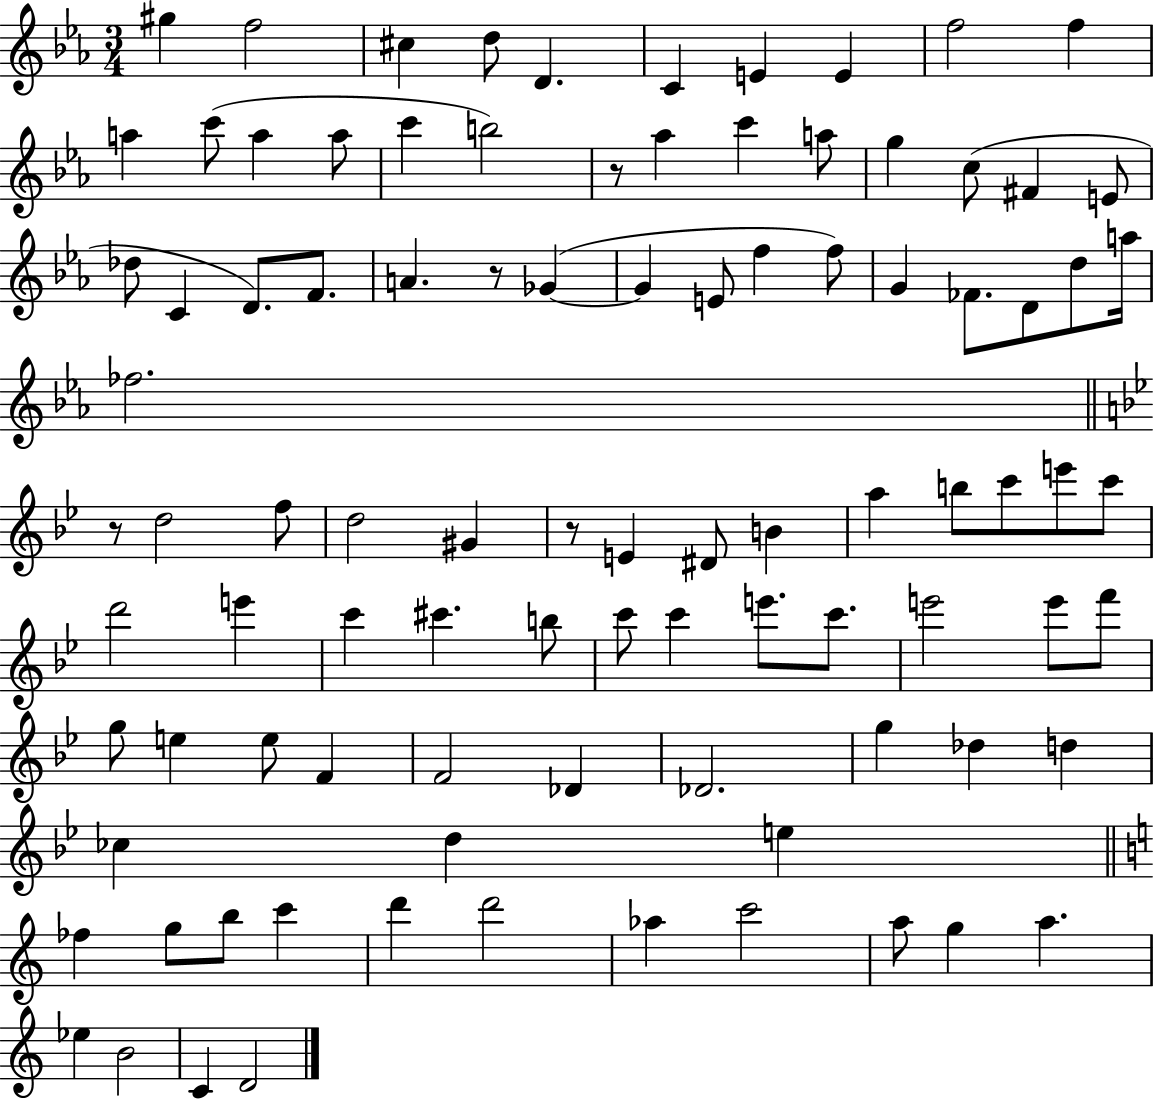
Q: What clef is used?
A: treble